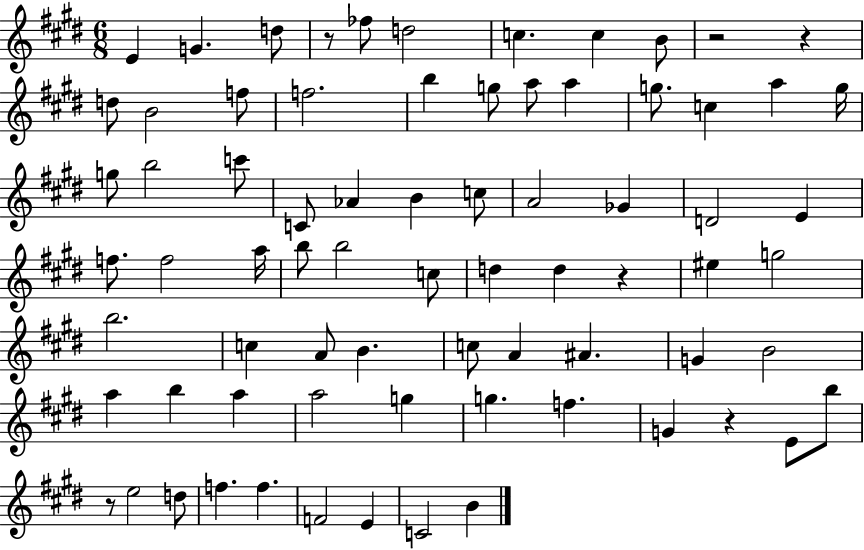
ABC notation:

X:1
T:
M:6/8
L:1/8
K:E
E2 =G3 =d | z _f =d4 | =c3 =c2 B | z4 z2 |
=d B4 =f | =f6 | b2 =g a a2 | =g3/2 =c2 a2 =g/2 |
=g b4 =c' | =C _A2 B2 =c | A4 _G2 | =D4 E2 |
=f3/2 =f4 a/2 | b b4 =c | =d2 =d2 z2 | ^e2 =g4 |
b6 | =c2 A B3 | =c A2 ^A3 | =G2 B4 |
a2 b2 a2 | a4 =g2 | =g3 =f3 | =G2 z2 E b |
z e4 =d | =f3 =f3 | =F4 E2 | =C4 B2 |]